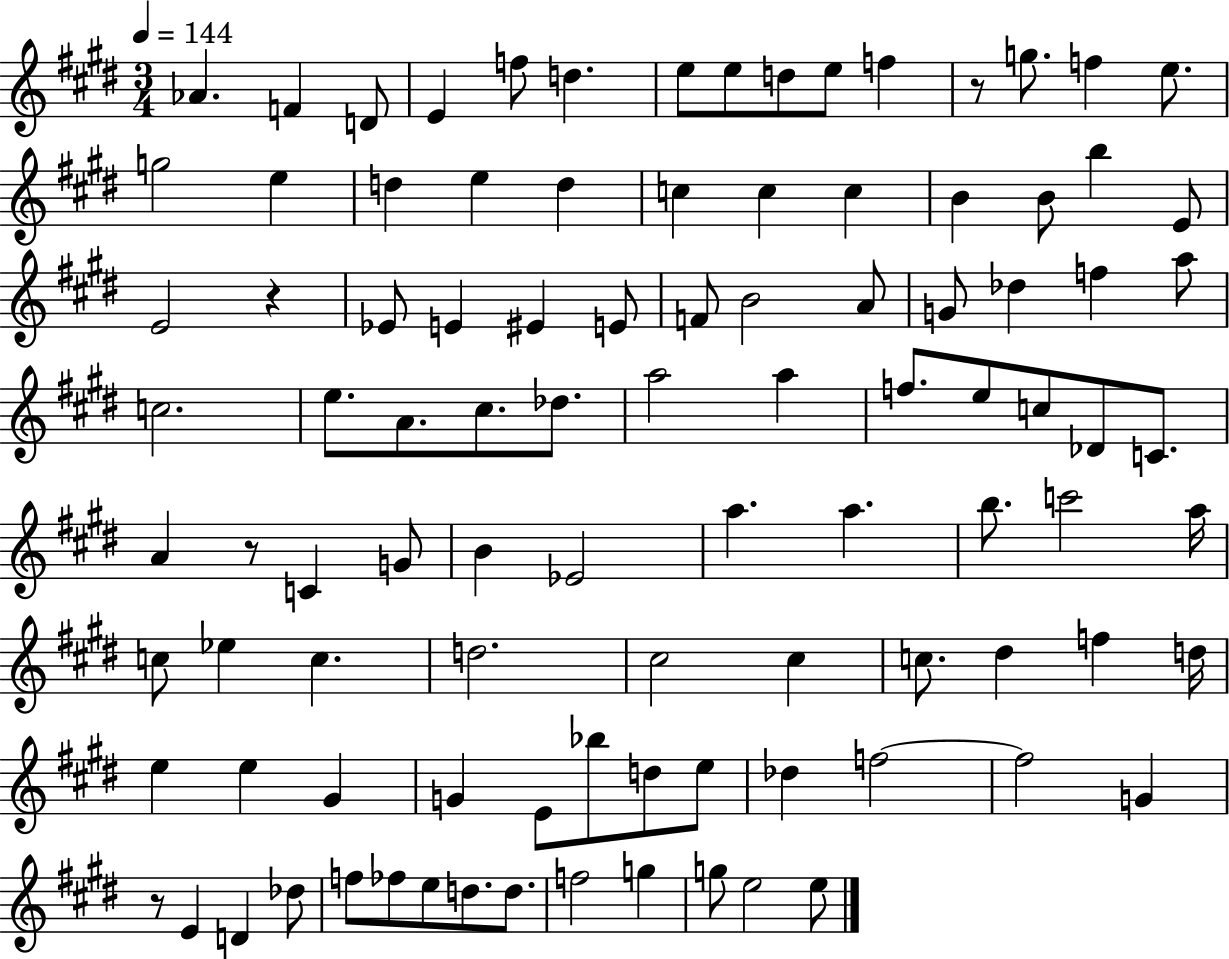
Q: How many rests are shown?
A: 4